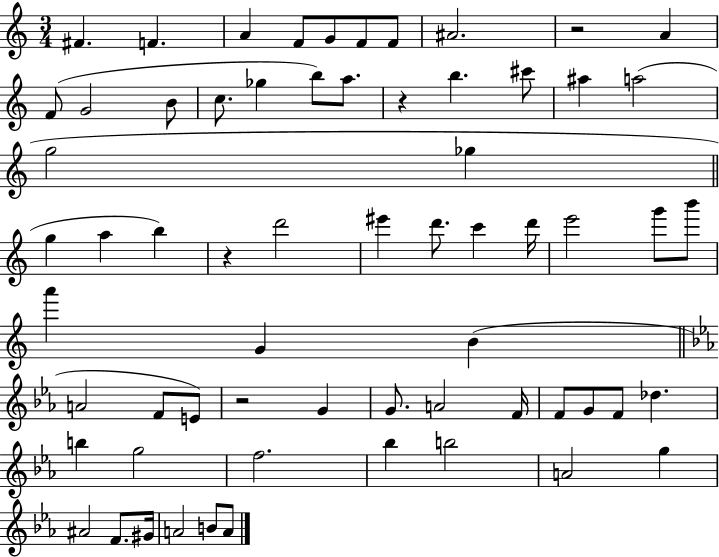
{
  \clef treble
  \numericTimeSignature
  \time 3/4
  \key c \major
  fis'4. f'4. | a'4 f'8 g'8 f'8 f'8 | ais'2. | r2 a'4 | \break f'8( g'2 b'8 | c''8. ges''4 b''8) a''8. | r4 b''4. cis'''8 | ais''4 a''2( | \break g''2 ges''4 | \bar "||" \break \key a \minor g''4 a''4 b''4) | r4 d'''2 | eis'''4 d'''8. c'''4 d'''16 | e'''2 g'''8 b'''8 | \break a'''4 g'4 b'4( | \bar "||" \break \key c \minor a'2 f'8 e'8) | r2 g'4 | g'8. a'2 f'16 | f'8 g'8 f'8 des''4. | \break b''4 g''2 | f''2. | bes''4 b''2 | a'2 g''4 | \break ais'2 f'8. gis'16 | a'2 b'8 a'8 | \bar "|."
}